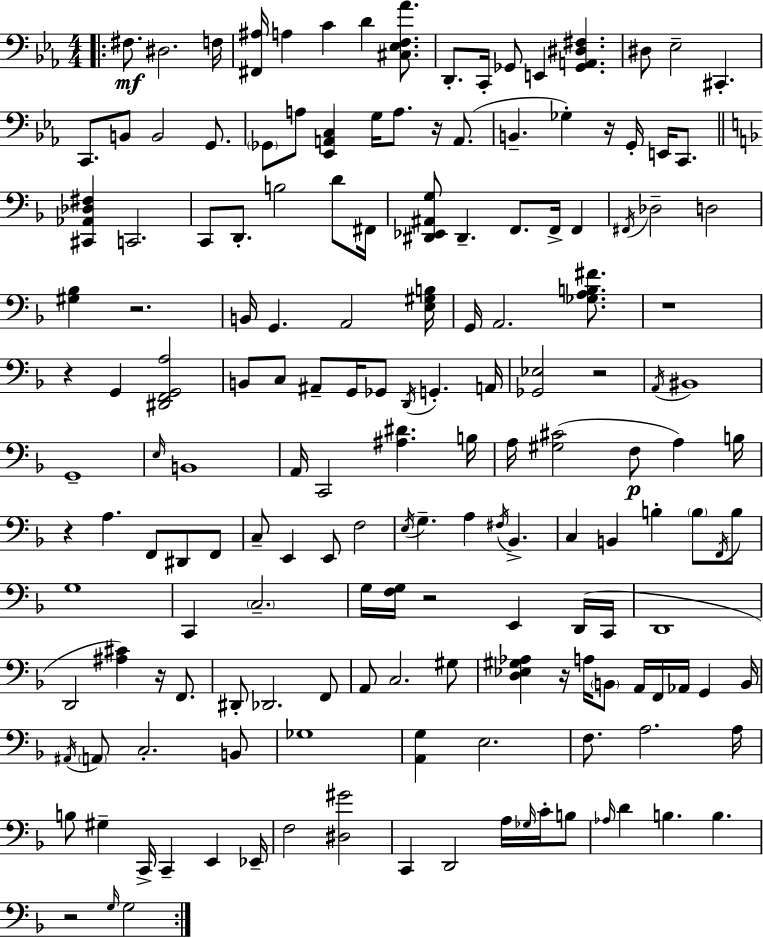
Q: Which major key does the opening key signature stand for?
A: Eb major